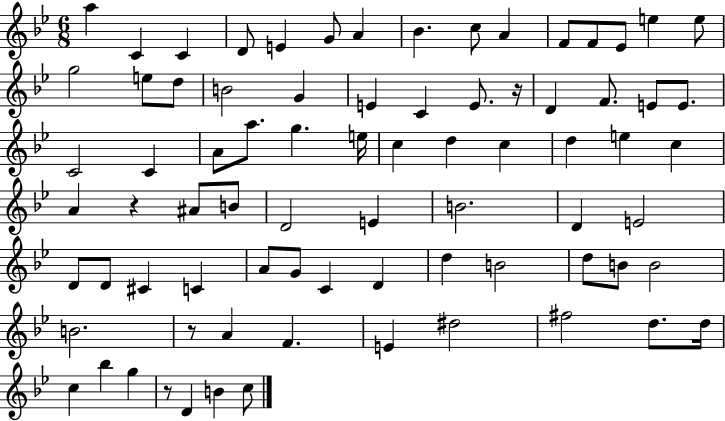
{
  \clef treble
  \numericTimeSignature
  \time 6/8
  \key bes \major
  a''4 c'4 c'4 | d'8 e'4 g'8 a'4 | bes'4. c''8 a'4 | f'8 f'8 ees'8 e''4 e''8 | \break g''2 e''8 d''8 | b'2 g'4 | e'4 c'4 e'8. r16 | d'4 f'8. e'8 e'8. | \break c'2 c'4 | a'8 a''8. g''4. e''16 | c''4 d''4 c''4 | d''4 e''4 c''4 | \break a'4 r4 ais'8 b'8 | d'2 e'4 | b'2. | d'4 e'2 | \break d'8 d'8 cis'4 c'4 | a'8 g'8 c'4 d'4 | d''4 b'2 | d''8 b'8 b'2 | \break b'2. | r8 a'4 f'4. | e'4 dis''2 | fis''2 d''8. d''16 | \break c''4 bes''4 g''4 | r8 d'4 b'4 c''8 | \bar "|."
}